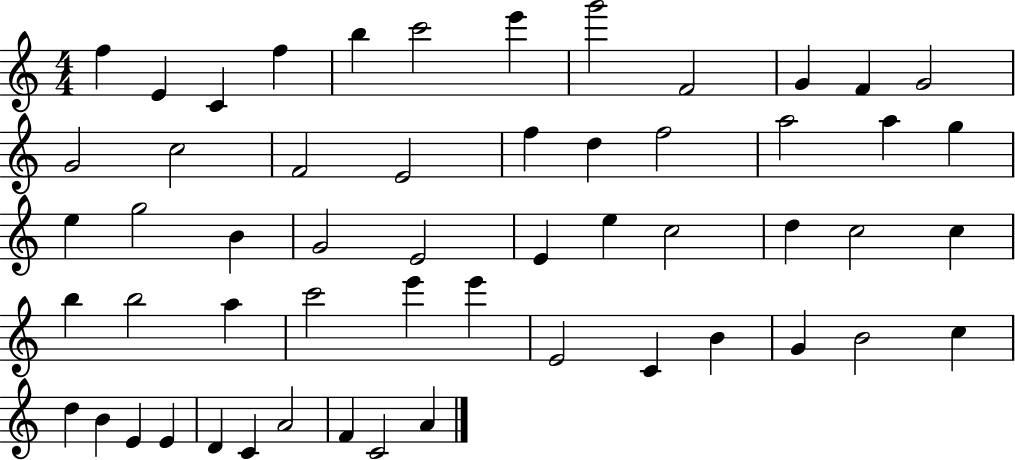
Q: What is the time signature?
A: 4/4